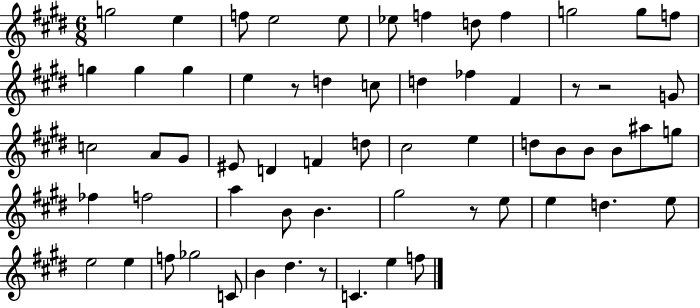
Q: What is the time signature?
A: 6/8